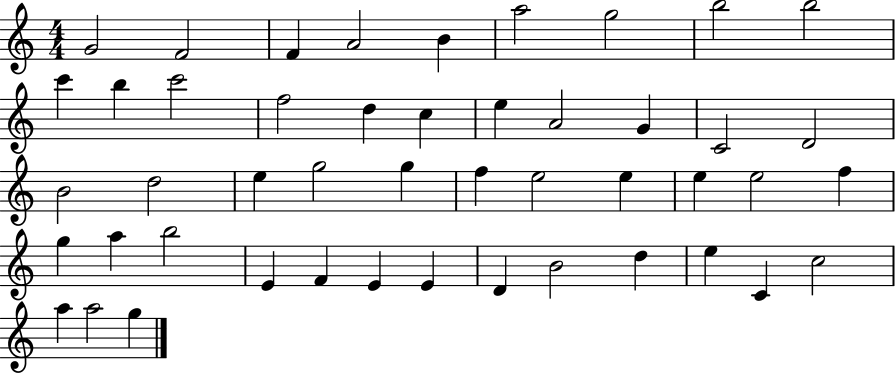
{
  \clef treble
  \numericTimeSignature
  \time 4/4
  \key c \major
  g'2 f'2 | f'4 a'2 b'4 | a''2 g''2 | b''2 b''2 | \break c'''4 b''4 c'''2 | f''2 d''4 c''4 | e''4 a'2 g'4 | c'2 d'2 | \break b'2 d''2 | e''4 g''2 g''4 | f''4 e''2 e''4 | e''4 e''2 f''4 | \break g''4 a''4 b''2 | e'4 f'4 e'4 e'4 | d'4 b'2 d''4 | e''4 c'4 c''2 | \break a''4 a''2 g''4 | \bar "|."
}